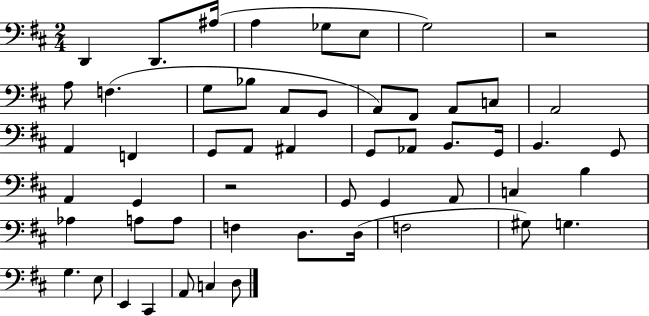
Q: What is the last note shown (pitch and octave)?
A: D3